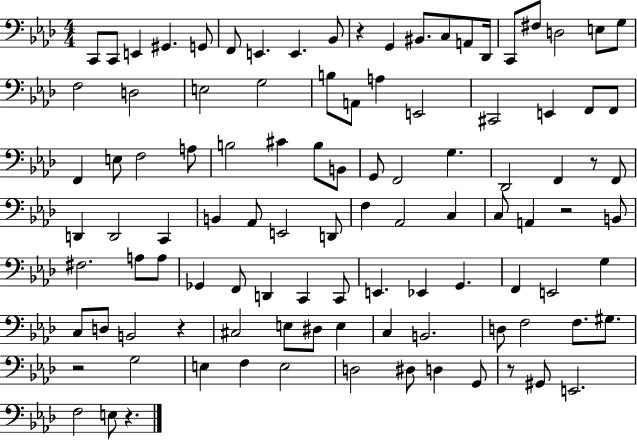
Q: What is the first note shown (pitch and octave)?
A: C2